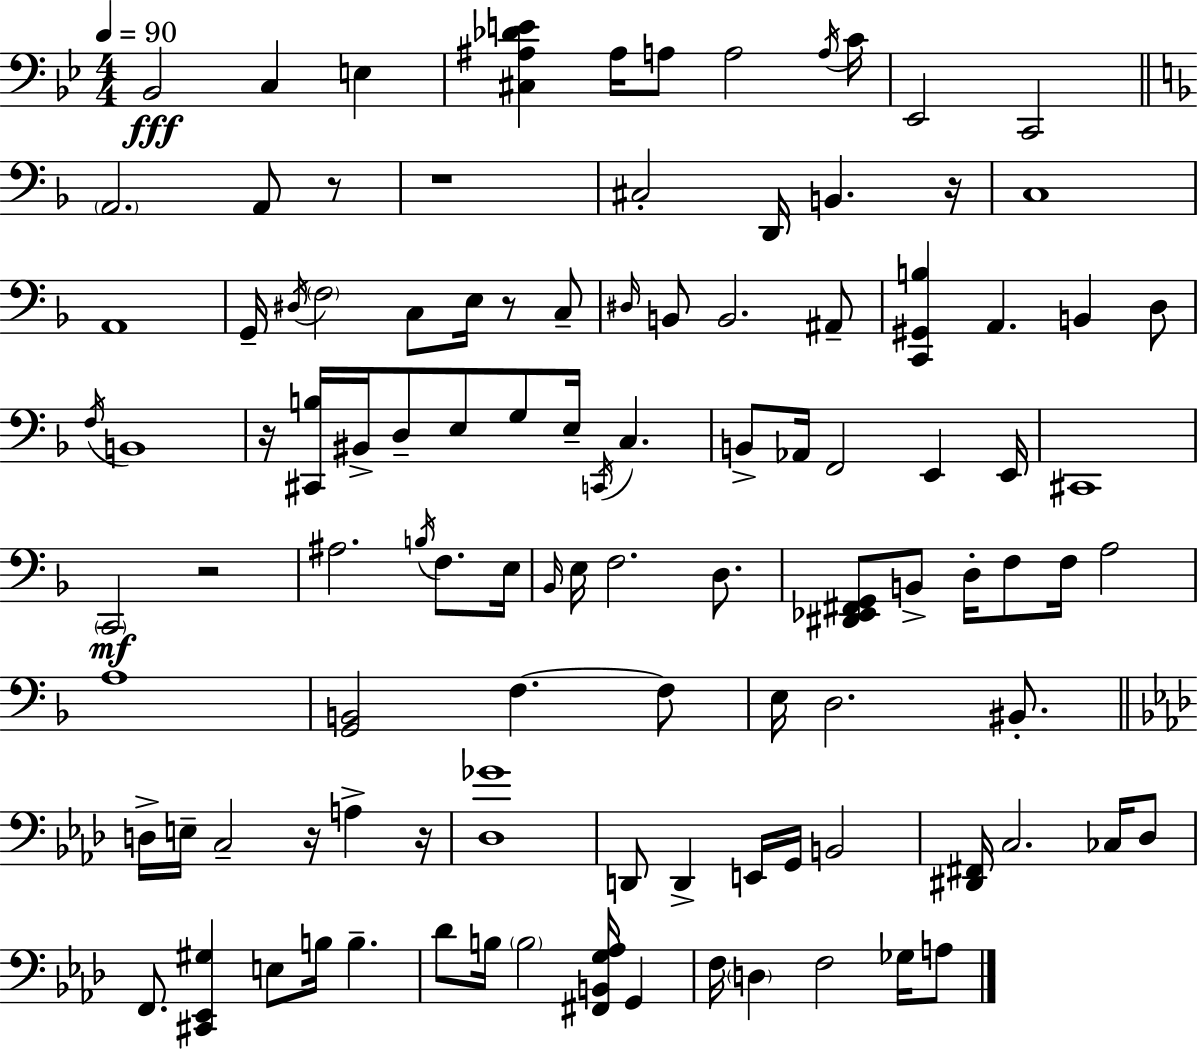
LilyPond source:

{
  \clef bass
  \numericTimeSignature
  \time 4/4
  \key g \minor
  \tempo 4 = 90
  bes,2\fff c4 e4 | <cis ais des' e'>4 ais16 a8 a2 \acciaccatura { a16 } c'16 | ees,2 c,2 | \bar "||" \break \key f \major \parenthesize a,2. a,8 r8 | r1 | cis2-. d,16 b,4. r16 | c1 | \break a,1 | g,16-- \acciaccatura { dis16 } \parenthesize f2 c8 e16 r8 c8-- | \grace { dis16 } b,8 b,2. ais,8-- | <c, gis, b>4 a,4. b,4 d8 | \break \acciaccatura { f16 } b,1 | r16 <cis, b>16 bis,16-> d8-- e8 g8 e16-- \acciaccatura { c,16 } c4. | b,8-> aes,16 f,2 e,4 e,16 | cis,1 | \break \parenthesize c,2\mf r2 | ais2. \acciaccatura { b16 } f8. e16 | \grace { bes,16 } e16 f2. d8. | <dis, ees, fis, g,>8 b,8-> d16-. f8 f16 a2 | \break a1 | <g, b,>2 f4.~ f8 | e16 d2. bis,8.-. | \bar "||" \break \key aes \major d16-> e16-- c2-- r16 a4-> r16 | <des ges'>1 | d,8 d,4-> e,16 g,16 b,2 | <dis, fis,>16 c2. ces16 des8 | \break f,8. <cis, ees, gis>4 e8 b16 b4.-- | des'8 b16 \parenthesize b2 <fis, b, g aes>16 g,4 | f16 \parenthesize d4 f2 ges16 a8 | \bar "|."
}